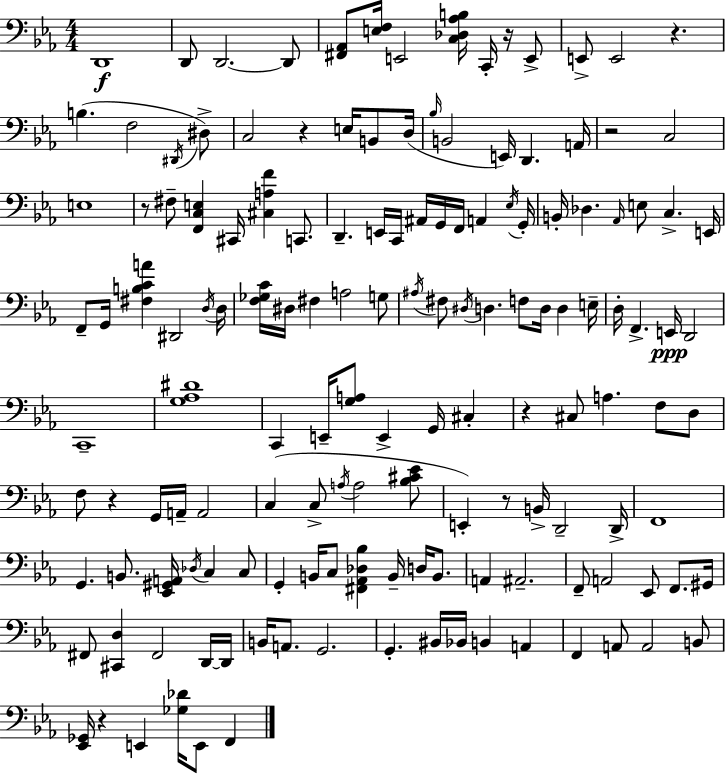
{
  \clef bass
  \numericTimeSignature
  \time 4/4
  \key c \minor
  d,1\f | d,8 d,2.~ d,8 | <fis, aes,>8 <e f>16 e,2 <c des aes b>16 c,16-. r16 e,8-> | e,8-> e,2 r4. | \break b4.( f2 \acciaccatura { dis,16 } dis8->) | c2 r4 e16 b,8 d16( | \grace { bes16 } b,2 e,16) d,4. a,16 | r2 c2 | \break e1 | r8 fis8-- <f, c e>4 cis,16 <cis a f'>4 c,8. | d,4.-- e,16 c,16 ais,16 g,16 f,16 a,4 \acciaccatura { ees16 } g,16-. | b,16-. des4. \grace { aes,16 } e8 c4.-> e,16 | \break f,8-- g,16 <fis b c' a'>4 dis,2 \acciaccatura { d16 } d16 | <f ges c'>16 dis16 fis4 a2 g8 | \acciaccatura { ais16 } fis8 \acciaccatura { dis16 } d4. f8 d16 d4 e16-- | d16-. f,4.-> e,16\ppp d,2 | \break c,1-- | <g aes dis'>1 | c,4 e,16-- <g a>8 e,4-> g,16 cis4-. | r4 cis8 a4. f8 d8 | \break f8 r4 g,16 a,16-- a,2 | c4( c8-> \acciaccatura { a16 } a2 <bes cis' ees'>8 | e,4-.) r8 b,16-> d,2-- d,16-> | f,1 | \break g,4. b,8. <ees, gis, a,>16 \acciaccatura { des16 } c4 c8 | g,4-. b,16 c8 <fis, aes, des bes>4 b,16-- d16 b,8. | a,4 ais,2.-- | f,8-- a,2 ees,8 f,8. gis,16 | \break fis,8 <cis, d>4 fis,2 d,16~ d,16 | b,16 a,8. g,2. | g,4.-. bis,16 bes,16 b,4 a,4 | f,4 a,8 a,2 b,8 | \break <ees, ges,>16 r4 e,4 <ges des'>16 e,8 f,4 | \bar "|."
}